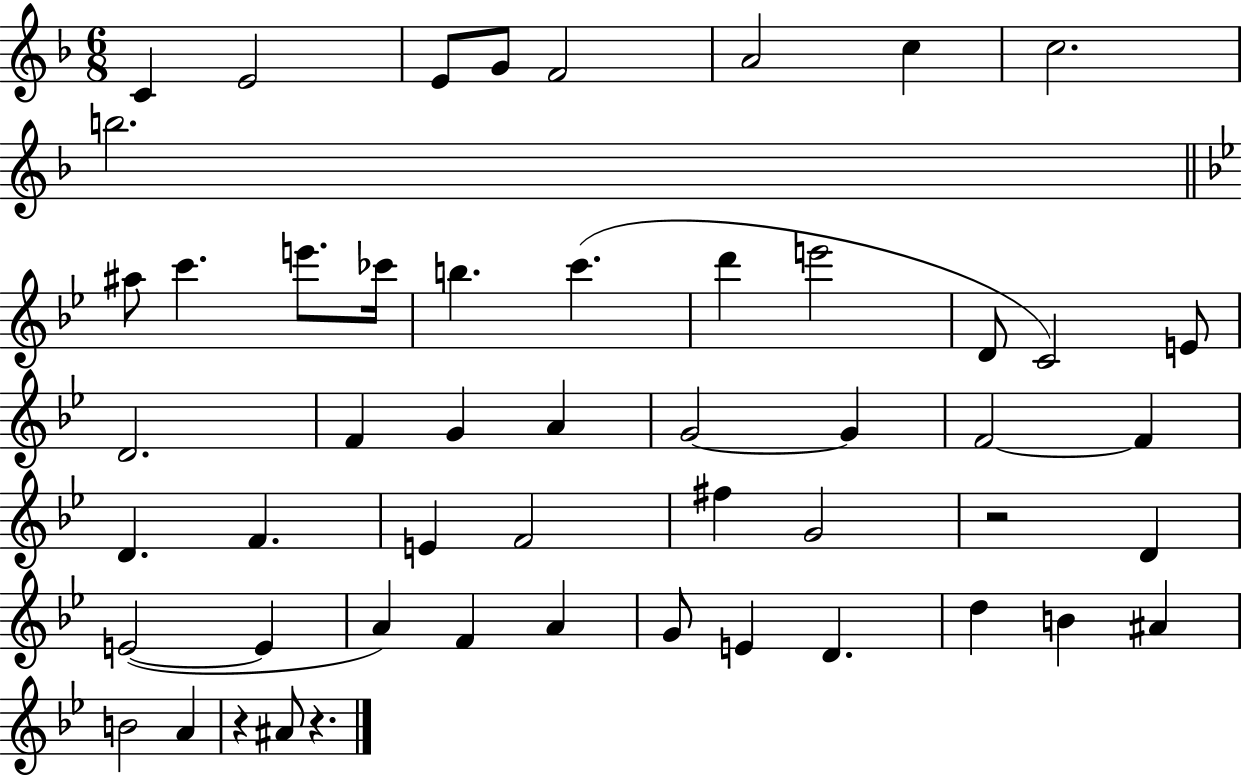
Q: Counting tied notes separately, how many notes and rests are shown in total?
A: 52